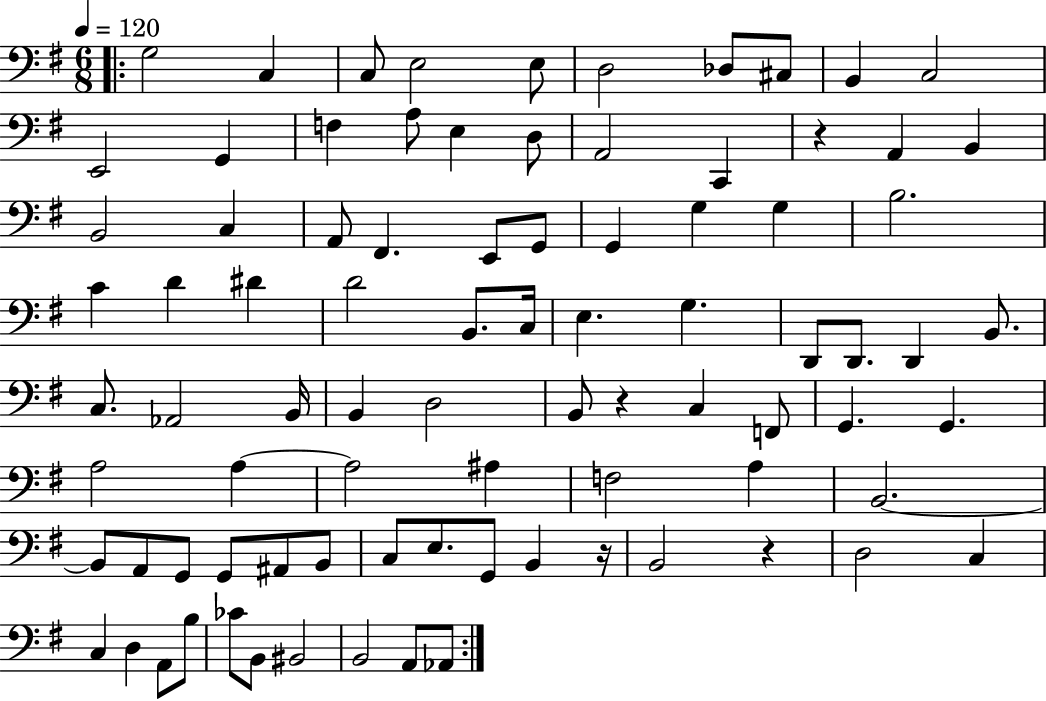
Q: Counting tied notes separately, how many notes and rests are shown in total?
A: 86